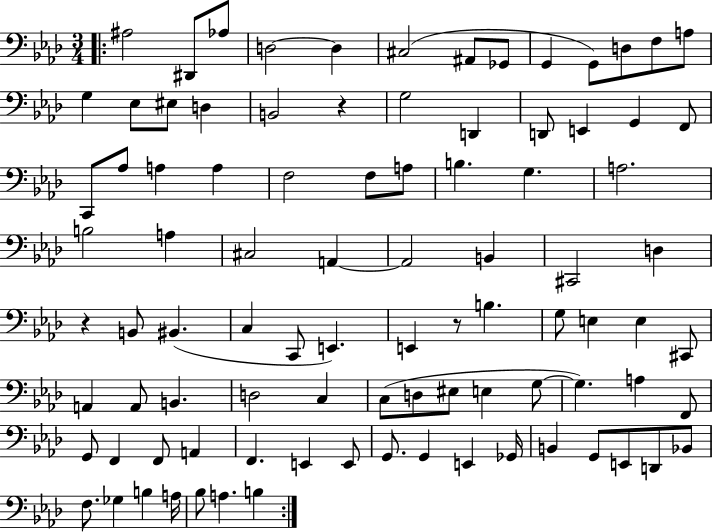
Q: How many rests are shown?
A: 3